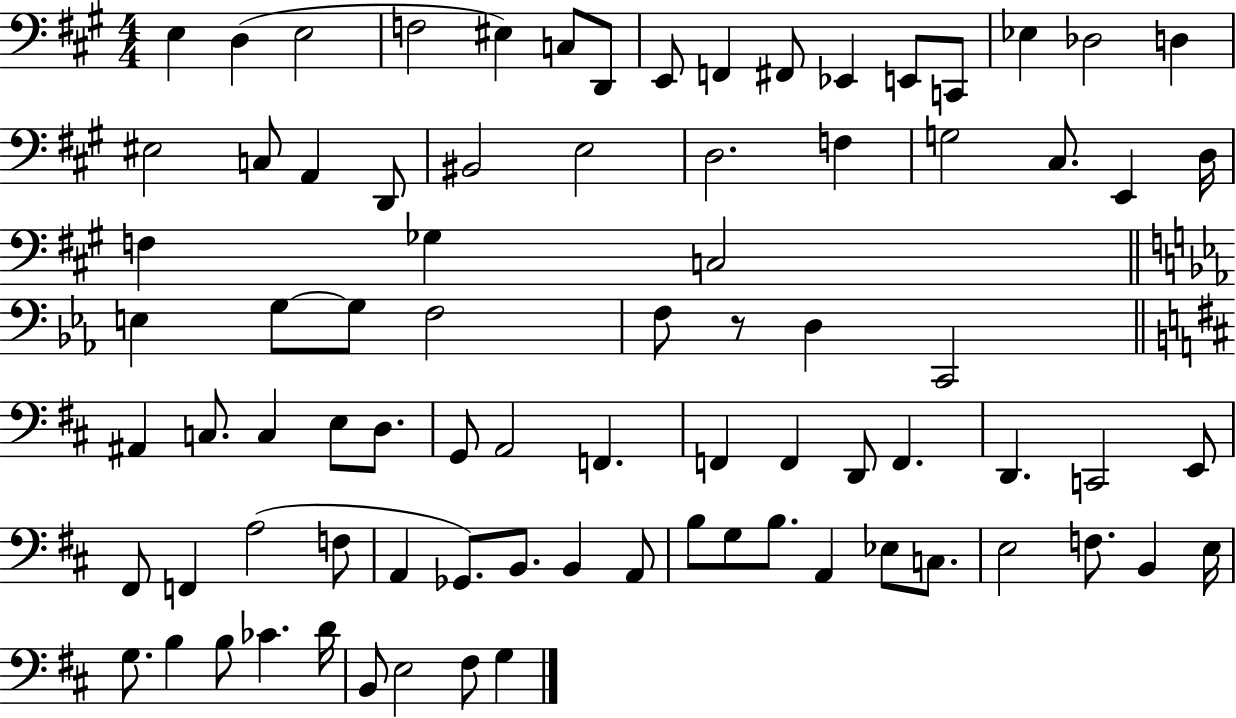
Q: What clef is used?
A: bass